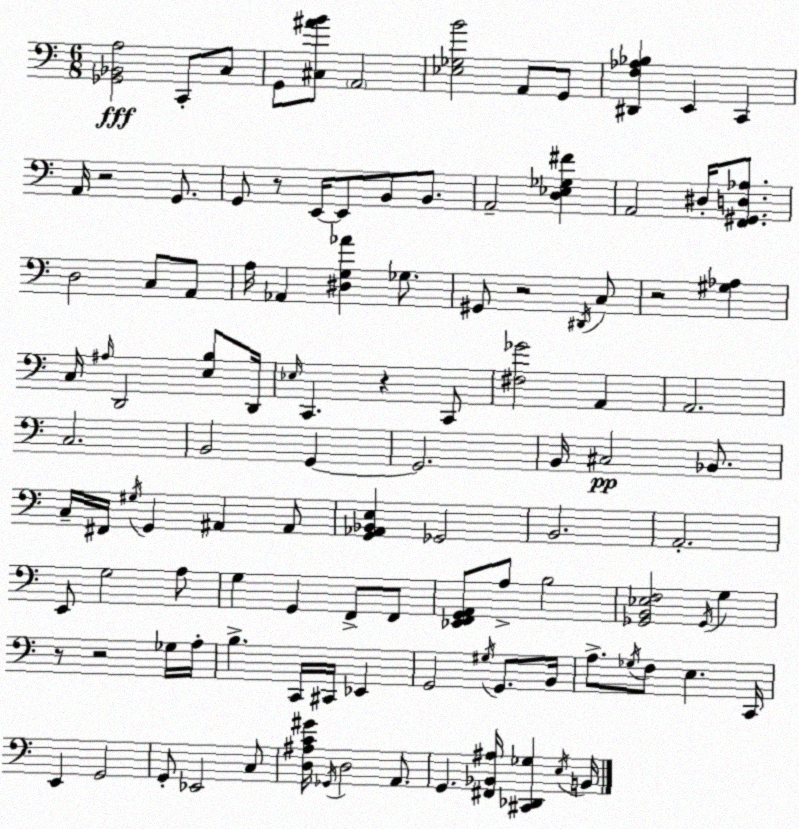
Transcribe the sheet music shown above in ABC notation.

X:1
T:
M:6/8
L:1/8
K:Am clef=bass
!fff![_G,,_B,,A,]4 .C,, C, | G,, [^C,^AB] =A,,4 | [_E,_G,B]4 A,, =G,, | [^D,,F,_A,_B,]2 E,,2 C,,2 |
A,,/2 z4 G,,3/2 | G,, z E,,/2- E,, B,, B,,3/2 | !tenuto!A,,4 [D,_E,_G,^F]2 | A,,4 .^D,/2 [F,,^G,,=D,_A,]3/2 |
D,4 C, A,, | A,/2 _A,,2 [^D,G,_A]2 _G,3/2 | ^G,, z4 {/^D,,/2} C, | z4 [^G,_A,]2 |
C,/2 {^A,/2} D,,4 [E,B,] D,,/2 | {_E,/2} C,,3 z2 C,, | [^F,_G]4 A,,2 | A,,6 |
C,6 | B,,4 G,,2- | G,,6 | B,,/2 !pp!^C,4 _B,,3/2 |
!tenuto!C,/2 ^F,,/2 {/^G,/2} =G,,2 ^A,,2 ^A,, | [G,,_A,,_B,,E,]2 _G,,4 | B,,6 | .A,,6 |
E,, G,4 A, | G,2 G,,2 !accent!F,, F,, | [_E,,F,,G,,A,,] !accent!A, B,4 | [_G,,B,,_E,F,]4 {/_G,,/2} =G,2 |
z z4 _G,/2 .A,/2 | !accent!B,3 C,,/2 ^C,,/2 _E,,2 | G,,4 {/^G,/2} =G,,3/2 B,,/2 | !accent!A,3/2 {/_G,/2} F, E,3 C,,/2 |
E,,2 G,,4 | .G,, _E,,4 C, | [D,^A,C^G]/2 {/_G,,/2} D,4 =A,,3/2 | G,,3 [^F,,_B,,^A,]/2 [^C,,_D,,_G,]2 {/E,/2} =B,,/2 |]